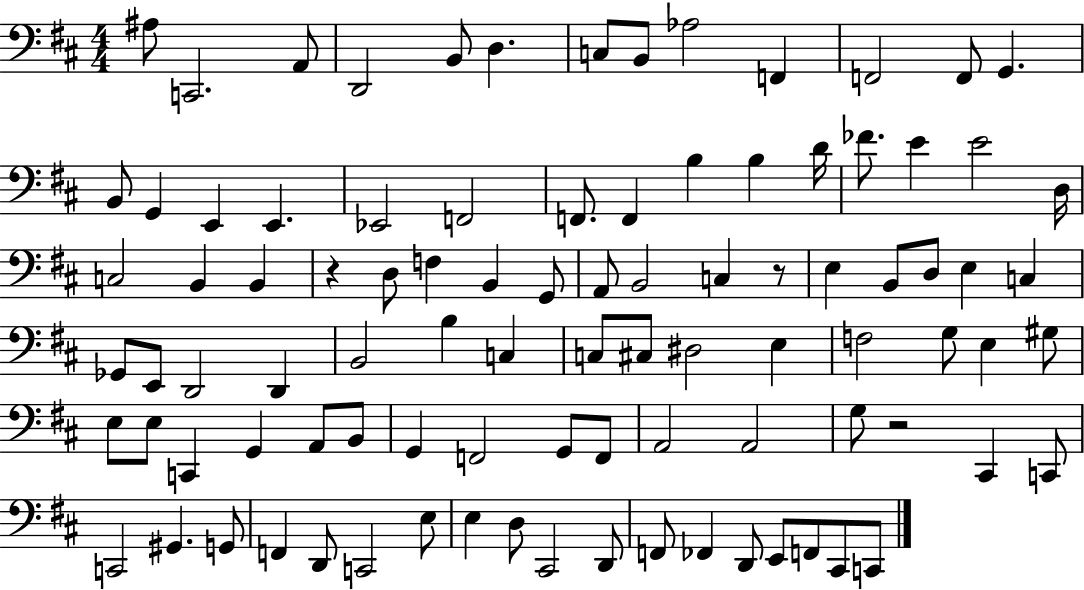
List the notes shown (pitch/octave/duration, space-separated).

A#3/e C2/h. A2/e D2/h B2/e D3/q. C3/e B2/e Ab3/h F2/q F2/h F2/e G2/q. B2/e G2/q E2/q E2/q. Eb2/h F2/h F2/e. F2/q B3/q B3/q D4/s Fb4/e. E4/q E4/h D3/s C3/h B2/q B2/q R/q D3/e F3/q B2/q G2/e A2/e B2/h C3/q R/e E3/q B2/e D3/e E3/q C3/q Gb2/e E2/e D2/h D2/q B2/h B3/q C3/q C3/e C#3/e D#3/h E3/q F3/h G3/e E3/q G#3/e E3/e E3/e C2/q G2/q A2/e B2/e G2/q F2/h G2/e F2/e A2/h A2/h G3/e R/h C#2/q C2/e C2/h G#2/q. G2/e F2/q D2/e C2/h E3/e E3/q D3/e C#2/h D2/e F2/e Fb2/q D2/e E2/e F2/e C#2/e C2/e